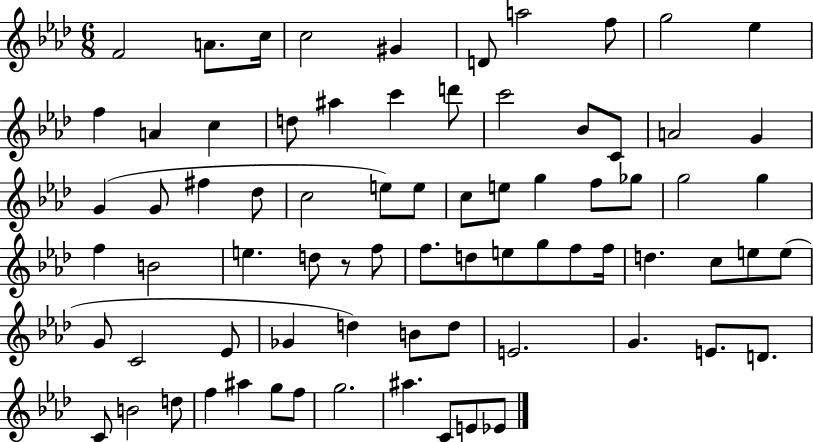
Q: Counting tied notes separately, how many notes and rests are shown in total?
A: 75